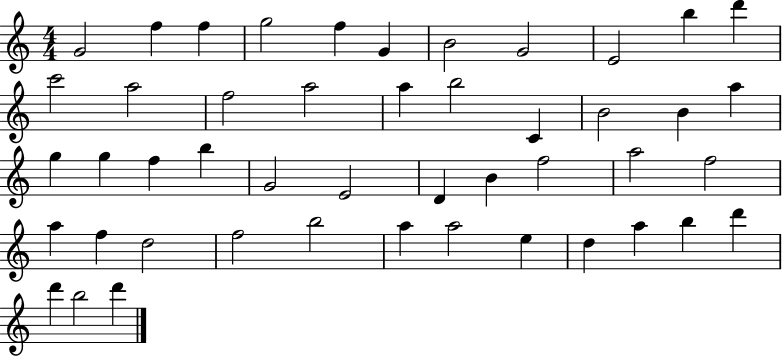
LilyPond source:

{
  \clef treble
  \numericTimeSignature
  \time 4/4
  \key c \major
  g'2 f''4 f''4 | g''2 f''4 g'4 | b'2 g'2 | e'2 b''4 d'''4 | \break c'''2 a''2 | f''2 a''2 | a''4 b''2 c'4 | b'2 b'4 a''4 | \break g''4 g''4 f''4 b''4 | g'2 e'2 | d'4 b'4 f''2 | a''2 f''2 | \break a''4 f''4 d''2 | f''2 b''2 | a''4 a''2 e''4 | d''4 a''4 b''4 d'''4 | \break d'''4 b''2 d'''4 | \bar "|."
}